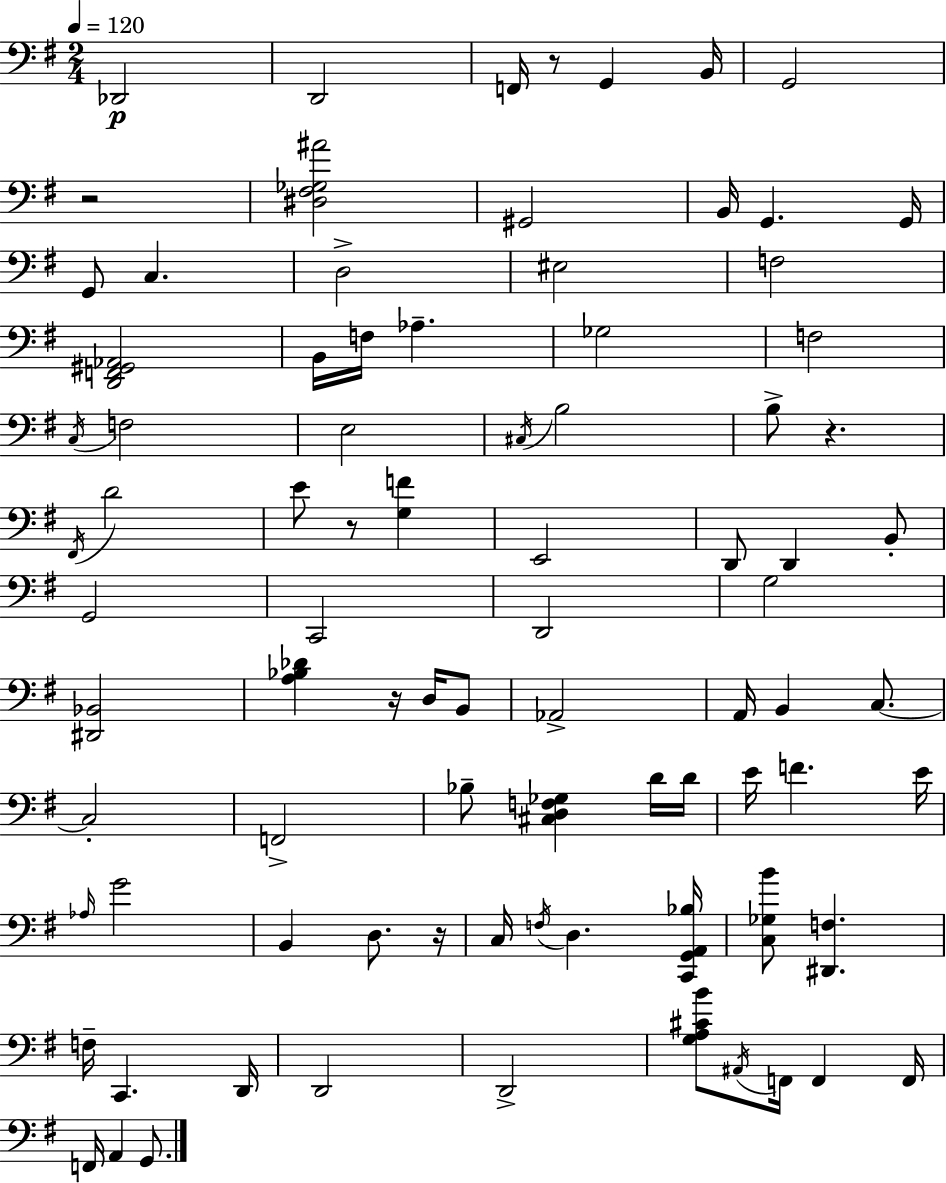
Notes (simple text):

Db2/h D2/h F2/s R/e G2/q B2/s G2/h R/h [D#3,F#3,Gb3,A#4]/h G#2/h B2/s G2/q. G2/s G2/e C3/q. D3/h E#3/h F3/h [D2,F2,G#2,Ab2]/h B2/s F3/s Ab3/q. Gb3/h F3/h {C3/s} F3/h E3/h {C#3/s} B3/h B3/e R/q. {F#2/s} D4/h E4/e R/e [G3,F4]/q E2/h D2/e D2/q B2/e G2/h C2/h D2/h G3/h [D#2,Bb2]/h [A3,Bb3,Db4]/q R/s D3/s B2/e Ab2/h A2/s B2/q C3/e. C3/h F2/h Bb3/e [C#3,D3,F3,Gb3]/q D4/s D4/s E4/s F4/q. E4/s {Ab3/s} G4/h B2/q D3/e. R/s C3/s {F3/s} D3/q. [C2,G2,A2,Bb3]/s [C3,Gb3,B4]/e [D#2,F3]/q. F3/s C2/q. D2/s D2/h D2/h [G3,A3,C#4,B4]/e {A#2/s} F2/s F2/q F2/s F2/s A2/q G2/e.